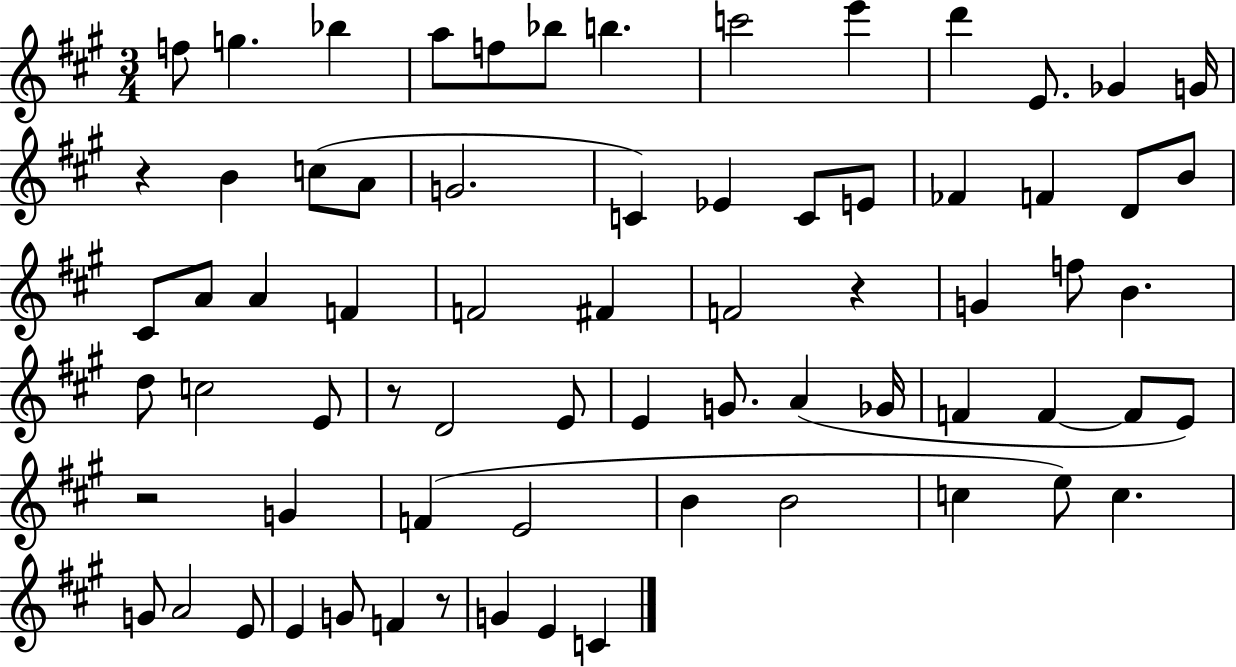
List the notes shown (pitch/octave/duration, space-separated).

F5/e G5/q. Bb5/q A5/e F5/e Bb5/e B5/q. C6/h E6/q D6/q E4/e. Gb4/q G4/s R/q B4/q C5/e A4/e G4/h. C4/q Eb4/q C4/e E4/e Fb4/q F4/q D4/e B4/e C#4/e A4/e A4/q F4/q F4/h F#4/q F4/h R/q G4/q F5/e B4/q. D5/e C5/h E4/e R/e D4/h E4/e E4/q G4/e. A4/q Gb4/s F4/q F4/q F4/e E4/e R/h G4/q F4/q E4/h B4/q B4/h C5/q E5/e C5/q. G4/e A4/h E4/e E4/q G4/e F4/q R/e G4/q E4/q C4/q